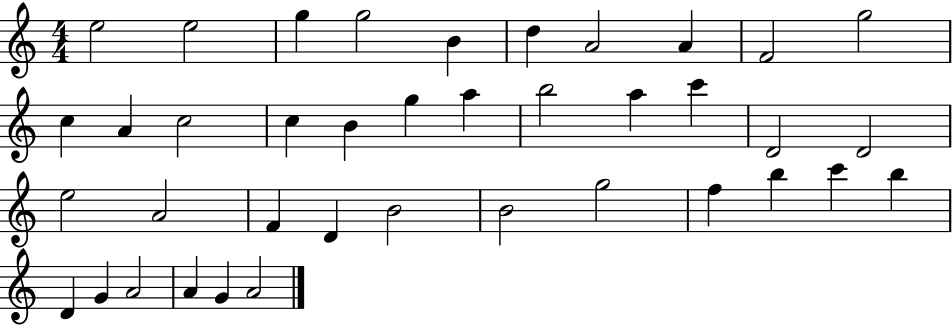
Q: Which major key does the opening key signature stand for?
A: C major